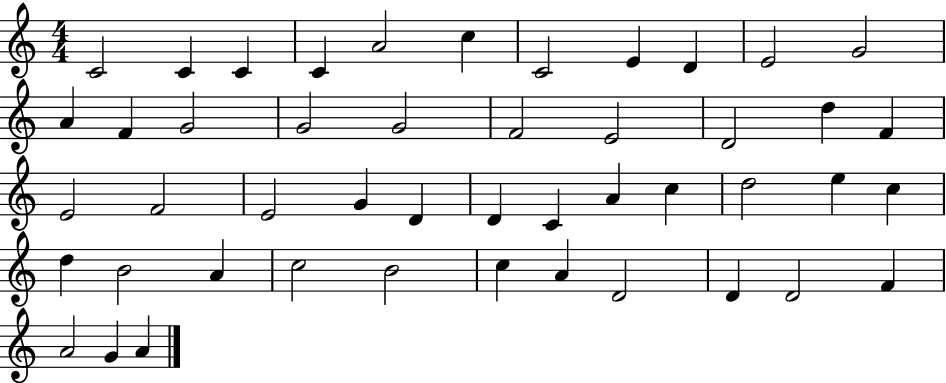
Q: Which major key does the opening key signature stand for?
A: C major